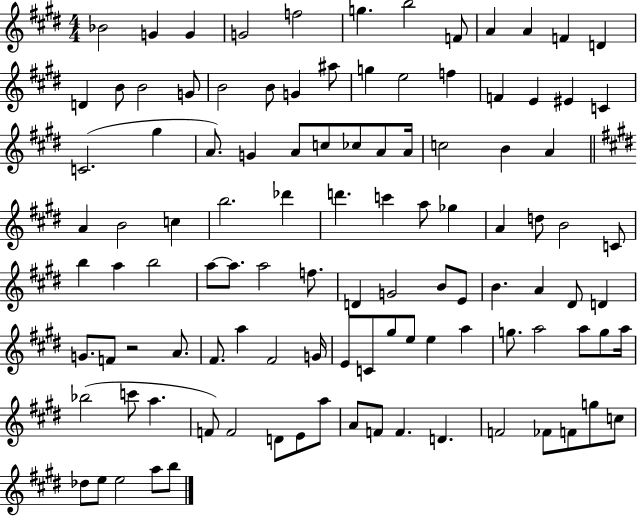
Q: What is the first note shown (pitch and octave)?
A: Bb4